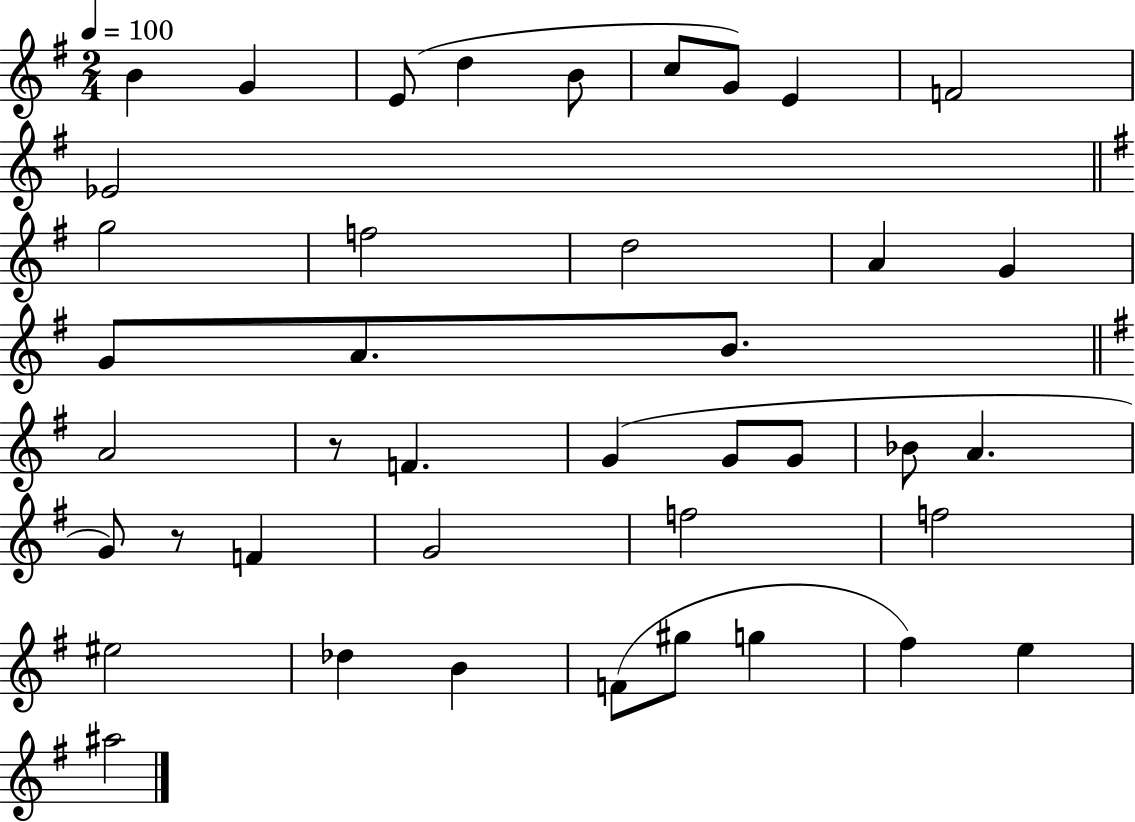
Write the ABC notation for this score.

X:1
T:
M:2/4
L:1/8
Q:1/4=100
K:G
B2 G2 | (E d2 B | c G) E2 | =F4 |
_E4 ||
K:Em
g4 | =f4 | d4 | A2 G2 |
G A3/2 B3/2 ||
K:G
A4 | z =F3 | (G2 G G | _B A3 |
G) z =F2 | G4 | =f4 | =f4 |
^e4 | _d2 B2 | (=F ^g =g2 | f2) e2 |
^a4 |]